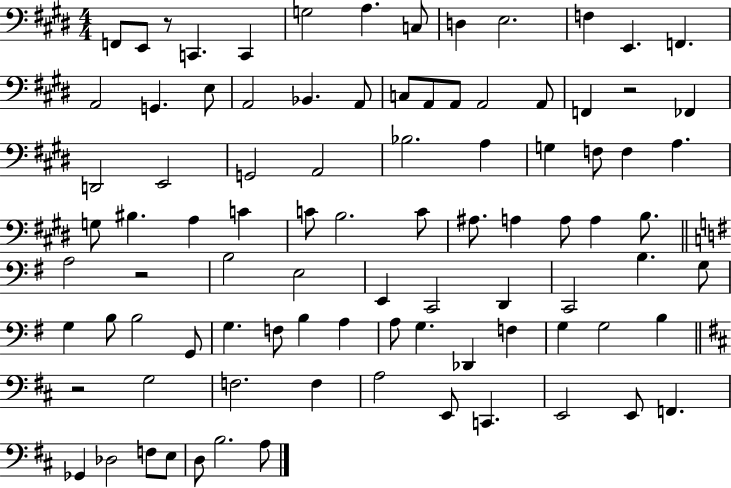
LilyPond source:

{
  \clef bass
  \numericTimeSignature
  \time 4/4
  \key e \major
  f,8 e,8 r8 c,4. c,4 | g2 a4. c8 | d4 e2. | f4 e,4. f,4. | \break a,2 g,4. e8 | a,2 bes,4. a,8 | c8 a,8 a,8 a,2 a,8 | f,4 r2 fes,4 | \break d,2 e,2 | g,2 a,2 | bes2. a4 | g4 f8 f4 a4. | \break g8 bis4. a4 c'4 | c'8 b2. c'8 | ais8. a4 a8 a4 b8. | \bar "||" \break \key g \major a2 r2 | b2 e2 | e,4 c,2 d,4 | c,2 b4. g8 | \break g4 b8 b2 g,8 | g4. f8 b4 a4 | a8 g4. des,4 f4 | g4 g2 b4 | \break \bar "||" \break \key d \major r2 g2 | f2. f4 | a2 e,8 c,4. | e,2 e,8 f,4. | \break ges,4 des2 f8 e8 | d8 b2. a8 | \bar "|."
}